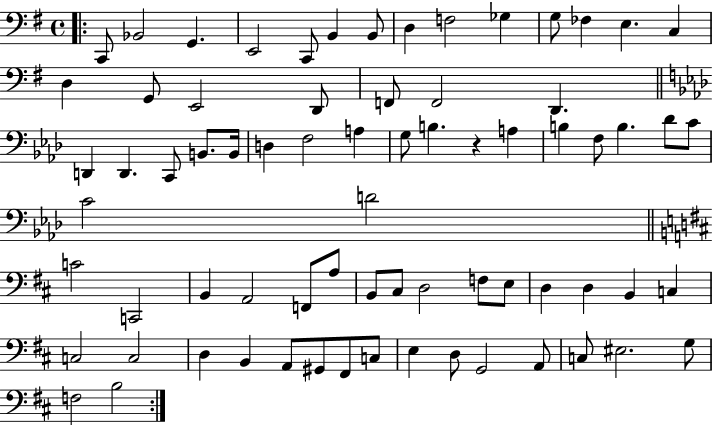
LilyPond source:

{
  \clef bass
  \time 4/4
  \defaultTimeSignature
  \key g \major
  \repeat volta 2 { \bar ".|:" c,8 bes,2 g,4. | e,2 c,8 b,4 b,8 | d4 f2 ges4 | g8 fes4 e4. c4 | \break d4 g,8 e,2 d,8 | f,8 f,2 d,4. | \bar "||" \break \key aes \major d,4 d,4. c,8 b,8. b,16 | d4 f2 a4 | g8 b4. r4 a4 | b4 f8 b4. des'8 c'8 | \break c'2 d'2 | \bar "||" \break \key d \major c'2 c,2 | b,4 a,2 f,8 a8 | b,8 cis8 d2 f8 e8 | d4 d4 b,4 c4 | \break c2 c2 | d4 b,4 a,8 gis,8 fis,8 c8 | e4 d8 g,2 a,8 | c8 eis2. g8 | \break f2 b2 | }
}